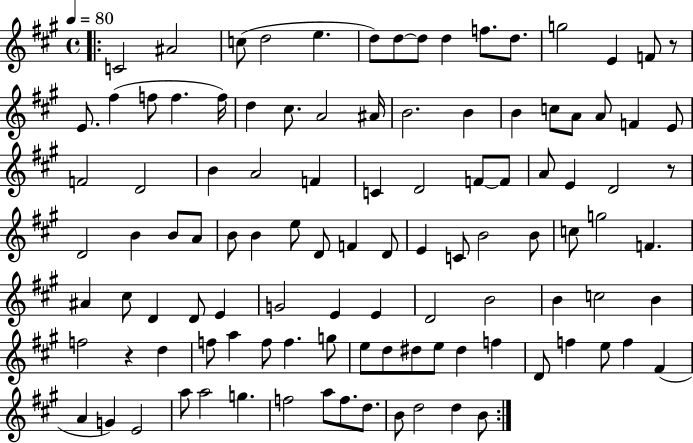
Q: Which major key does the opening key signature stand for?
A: A major